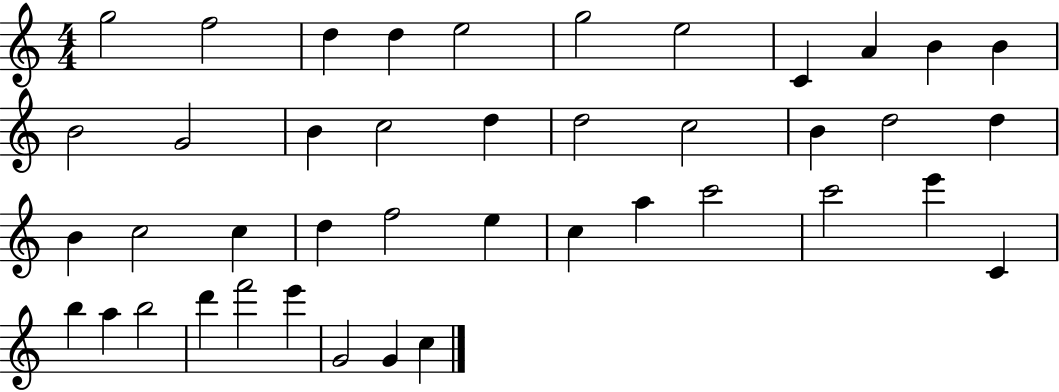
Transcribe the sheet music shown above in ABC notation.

X:1
T:
M:4/4
L:1/8
K:C
g4 f4 | d2 d2 e4 | g4 e4 | C2 A2 B2 B2 |
B4 G4 | B2 c4 d2 | d4 c4 | B2 d4 d2 |
B2 c4 c2 | d2 f4 e2 | c2 a2 c'4 | c'4 e'2 C2 |
b2 a2 b4 | d'2 f'4 e'2 | G4 G2 c2 |]